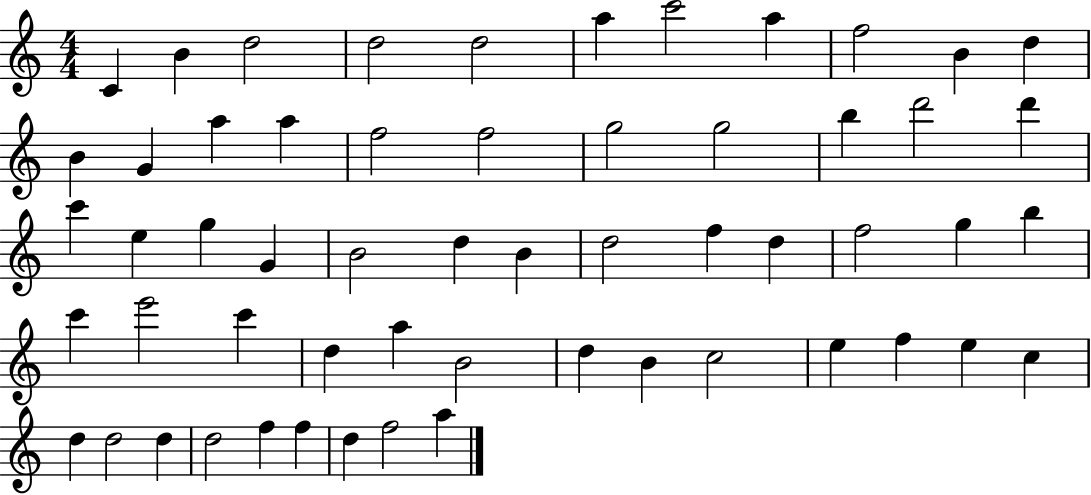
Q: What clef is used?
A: treble